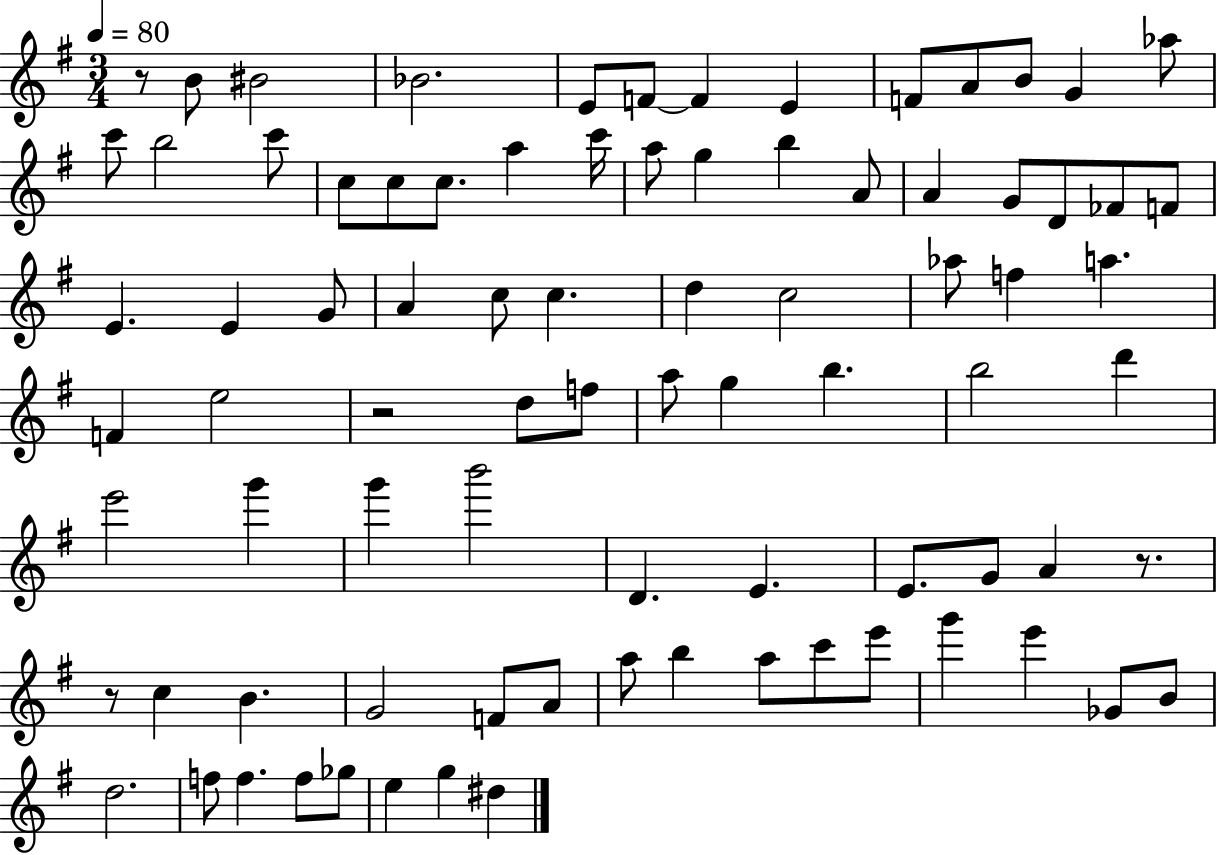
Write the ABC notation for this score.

X:1
T:
M:3/4
L:1/8
Q:1/4=80
K:G
z B ^B4 | _B6 | E =F- =F2 E2 | =F A B G2 _a |
c' b4 c' | c c c3/2 a2 c'/2 | a g2 b2 A | A2 G D _F =F |
E3 E2 G | A2 c c3 | d2 c4 | _a =f2 =a3 |
=F2 e4 | z4 d =f | a g2 b3 | b4 d'2 |
e'4 g'2 | g'2 b'4 | D3 E3 | E3/2 G A2 z3/2 |
z c2 B3 | G4 =F A | a b2 a c' e' | g'2 e'2 _G B |
d6 | =f =f3 =f _g | e2 g2 ^d2 |]